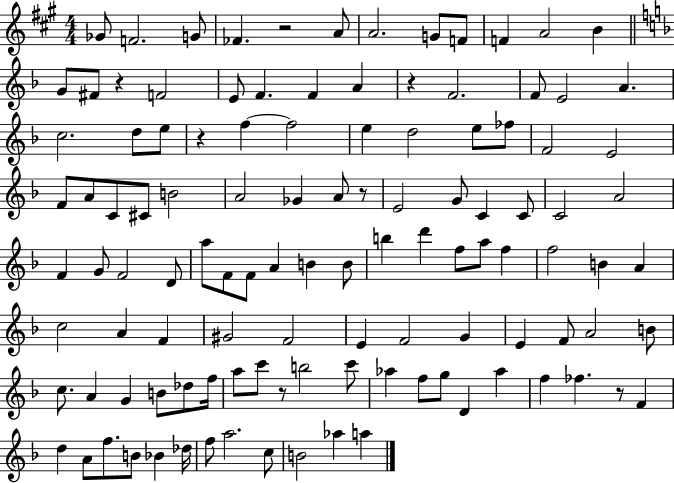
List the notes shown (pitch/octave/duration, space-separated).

Gb4/e F4/h. G4/e Fb4/q. R/h A4/e A4/h. G4/e F4/e F4/q A4/h B4/q G4/e F#4/e R/q F4/h E4/e F4/q. F4/q A4/q R/q F4/h. F4/e E4/h A4/q. C5/h. D5/e E5/e R/q F5/q F5/h E5/q D5/h E5/e Fb5/e F4/h E4/h F4/e A4/e C4/e C#4/e B4/h A4/h Gb4/q A4/e R/e E4/h G4/e C4/q C4/e C4/h A4/h F4/q G4/e F4/h D4/e A5/e F4/e F4/e A4/q B4/q B4/e B5/q D6/q F5/e A5/e F5/q F5/h B4/q A4/q C5/h A4/q F4/q G#4/h F4/h E4/q F4/h G4/q E4/q F4/e A4/h B4/e C5/e. A4/q G4/q B4/e Db5/e F5/s A5/e C6/e R/e B5/h C6/e Ab5/q F5/e G5/e D4/q Ab5/q F5/q Fb5/q. R/e F4/q D5/q A4/e F5/e. B4/e Bb4/q Db5/s F5/e A5/h. C5/e B4/h Ab5/q A5/q